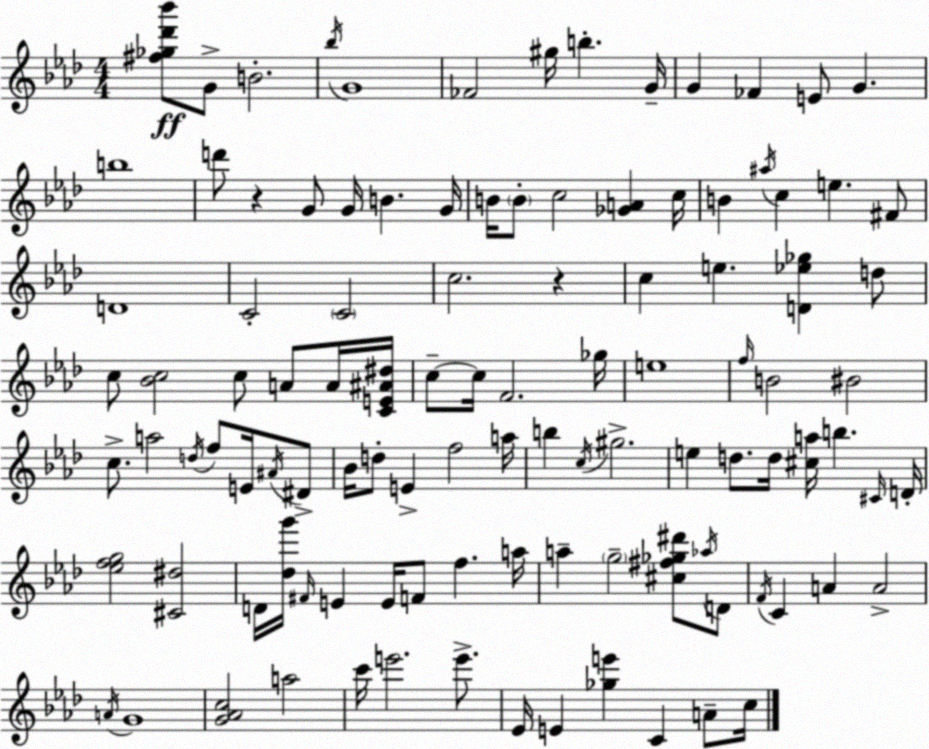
X:1
T:
M:4/4
L:1/8
K:Ab
!ff![^f_gd'b'] !accent!=G .=B6 | {/b/2} G8 | _F4 ^g/2 .=b3 !tenuto!=G/2 | G2 _F2 =E G3 |
=b8 | =d' z2 G G/2 =B3 G/2 | =B/2 .=B c4 [_G=A]2 c/2 | =B2 {/^a/2} c2 =e3 ^F |
=D8 | .C4 C4 | c6 z2 | c2 =e3 [=D_e_g]2 =d |
c [Bc]4 c =A =A/2 [C=E^A^d]/2 | !tenuto!c- c/2 F6 _g/2 | =e8 | {f/2} =B4 ^B4 |
!accent!c3/2 =a4 {/=d/2} f =E/2 {/^A/2} !accent!^D | B/2 .=d !accent!=E2 f4 =a/2 | =b2 {/c/2} !accent!^g6 | =e2 =d3/2 =d/2 [^c=a]/2 =b3 {^C/2} .=D/2 |
[efg]4 [^C^d]4 | =D/2 [_dg']/2 {^F/2} =E2 =E/2 =F =f3 =a/2 | !tenuto!=a2 !tenuto!g4 [^c^f_g^d'] {/_a/2} =D | {/F/2} C2 =A2 !accent!=A4 |
{/=A/2} G8 | [GAc]4 =a4 | c'/2 =e'6 !accent!=e'3/2 | E/2 =E2 [_g=e']2 C2 !tenuto!=A c/2 |]